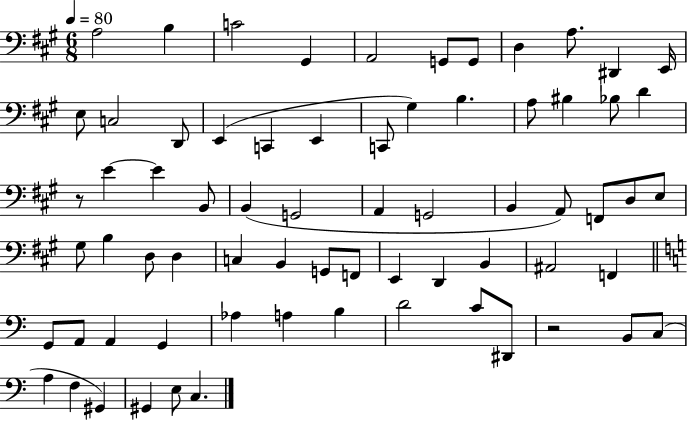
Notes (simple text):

A3/h B3/q C4/h G#2/q A2/h G2/e G2/e D3/q A3/e. D#2/q E2/s E3/e C3/h D2/e E2/q C2/q E2/q C2/e G#3/q B3/q. A3/e B#3/q Bb3/e D4/q R/e E4/q E4/q B2/e B2/q G2/h A2/q G2/h B2/q A2/e F2/e D3/e E3/e G#3/e B3/q D3/e D3/q C3/q B2/q G2/e F2/e E2/q D2/q B2/q A#2/h F2/q G2/e A2/e A2/q G2/q Ab3/q A3/q B3/q D4/h C4/e D#2/e R/h B2/e C3/e A3/q F3/q G#2/q G#2/q E3/e C3/q.